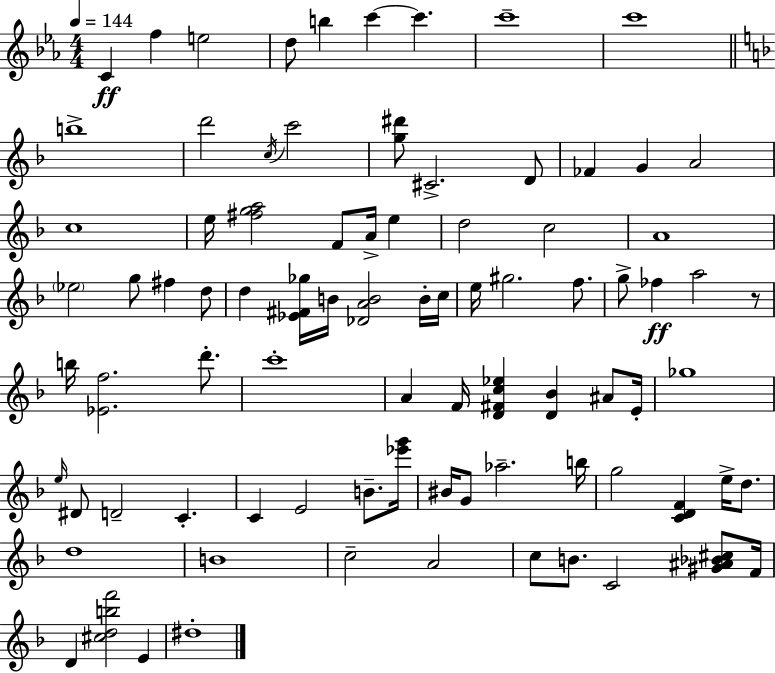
C4/q F5/q E5/h D5/e B5/q C6/q C6/q. C6/w C6/w B5/w D6/h {C5/s} C6/h [G5,D#6]/e C#4/h. D4/e Fb4/q G4/q A4/h C5/w E5/s [F#5,G5,A5]/h F4/e A4/s E5/q D5/h C5/h A4/w Eb5/h G5/e F#5/q D5/e D5/q [Eb4,F#4,Gb5]/s B4/s [Db4,A4,B4]/h B4/s C5/s E5/s G#5/h. F5/e. G5/e Fb5/q A5/h R/e B5/s [Eb4,F5]/h. D6/e. C6/w A4/q F4/s [D4,F#4,C5,Eb5]/q [D4,Bb4]/q A#4/e E4/s Gb5/w {E5/s} D#4/e D4/h C4/q. C4/q E4/h B4/e. [Eb6,G6]/s B#4/s G4/e Ab5/h. B5/s G5/h [C4,D4,F4]/q E5/s D5/e. D5/w B4/w C5/h A4/h C5/e B4/e. C4/h [G#4,A#4,Bb4,C#5]/e F4/s D4/q [C#5,D5,B5,F6]/h E4/q D#5/w